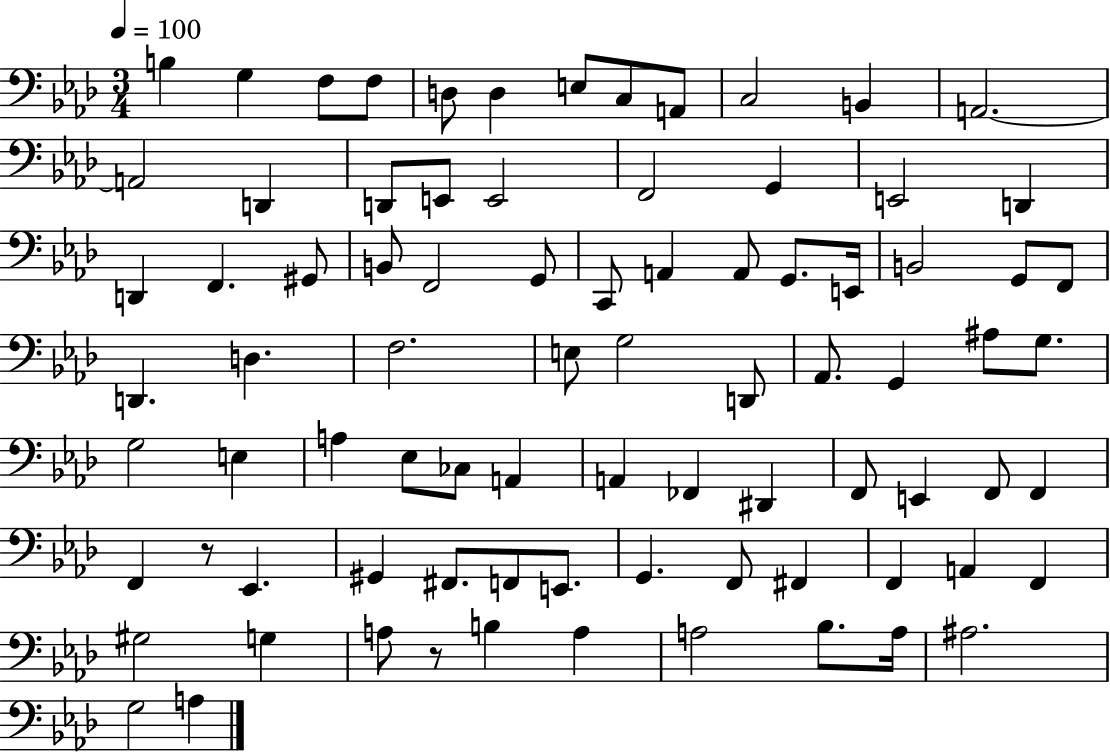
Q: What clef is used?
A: bass